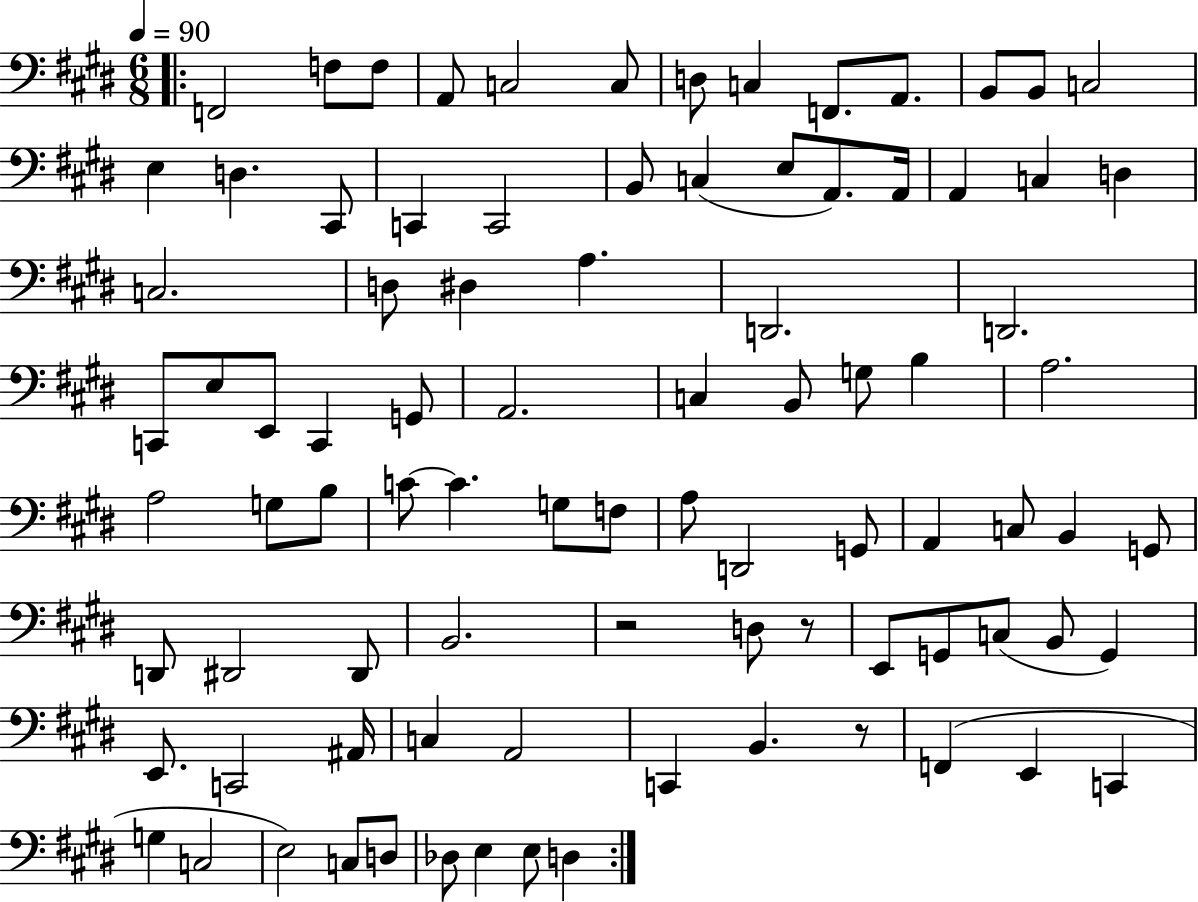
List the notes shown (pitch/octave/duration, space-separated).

F2/h F3/e F3/e A2/e C3/h C3/e D3/e C3/q F2/e. A2/e. B2/e B2/e C3/h E3/q D3/q. C#2/e C2/q C2/h B2/e C3/q E3/e A2/e. A2/s A2/q C3/q D3/q C3/h. D3/e D#3/q A3/q. D2/h. D2/h. C2/e E3/e E2/e C2/q G2/e A2/h. C3/q B2/e G3/e B3/q A3/h. A3/h G3/e B3/e C4/e C4/q. G3/e F3/e A3/e D2/h G2/e A2/q C3/e B2/q G2/e D2/e D#2/h D#2/e B2/h. R/h D3/e R/e E2/e G2/e C3/e B2/e G2/q E2/e. C2/h A#2/s C3/q A2/h C2/q B2/q. R/e F2/q E2/q C2/q G3/q C3/h E3/h C3/e D3/e Db3/e E3/q E3/e D3/q